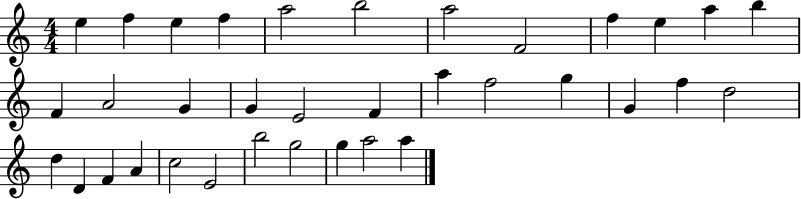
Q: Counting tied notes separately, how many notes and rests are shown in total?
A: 35